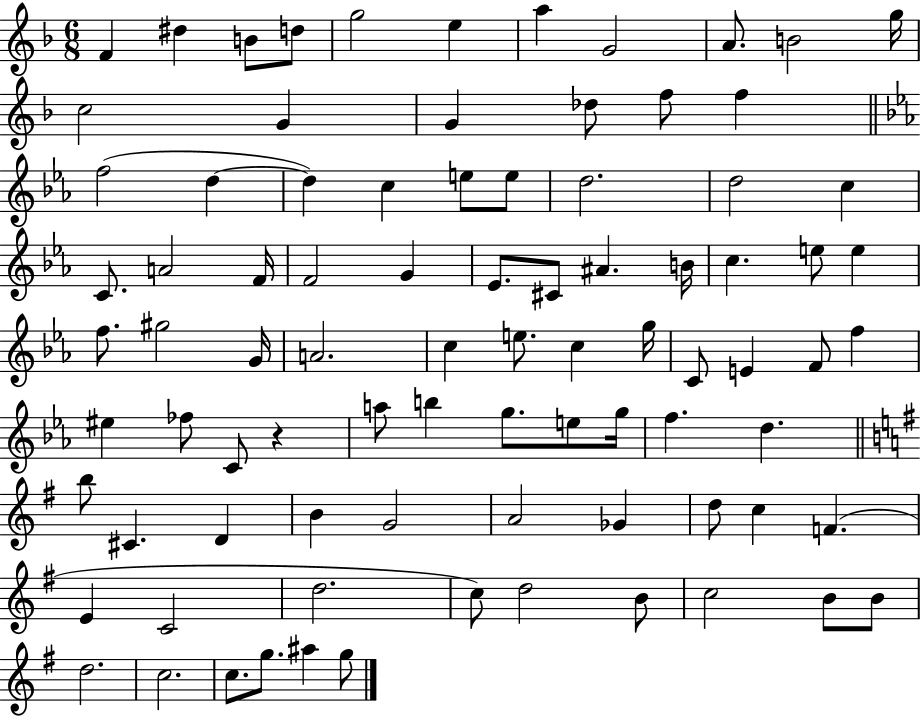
X:1
T:
M:6/8
L:1/8
K:F
F2 ^d2 =B =d | g4 e2 | a2 G4 | A3/2 =B4 g/2 |
c4 G2 | G2 _d f f2 ||
K:Cm
(f4 d2- | d2) c2 =e =e | d6 | d4 c2 |
C3/2 =A4 F/2 | F4 G2 | E3/2 ^C ^A3 =B/2 | c3 =e =e2 |
f3/2 ^g4 =G/2 | =A6 | c2 =e3/2 c2 g/2 | C =E2 F f2 |
^e2 _f C z2 | =a =b2 g3/2 =e g/2 | f3 d3 ||
K:G
b ^C3 D2 | B2 G4 | A4 _G2 | d c2 (=F3 |
E2 C4 | d6 | c) d4 B | c4 B B |
d6 | c6 | c3/2 g3/2 ^a2 g |]